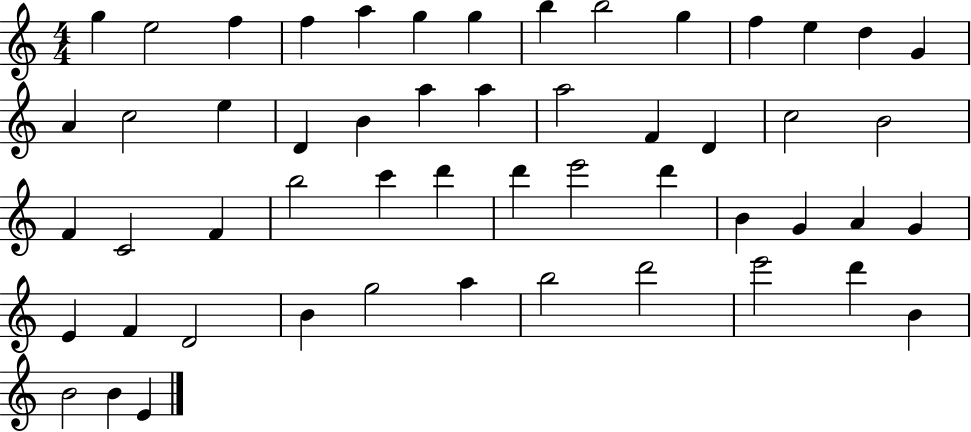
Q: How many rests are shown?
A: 0